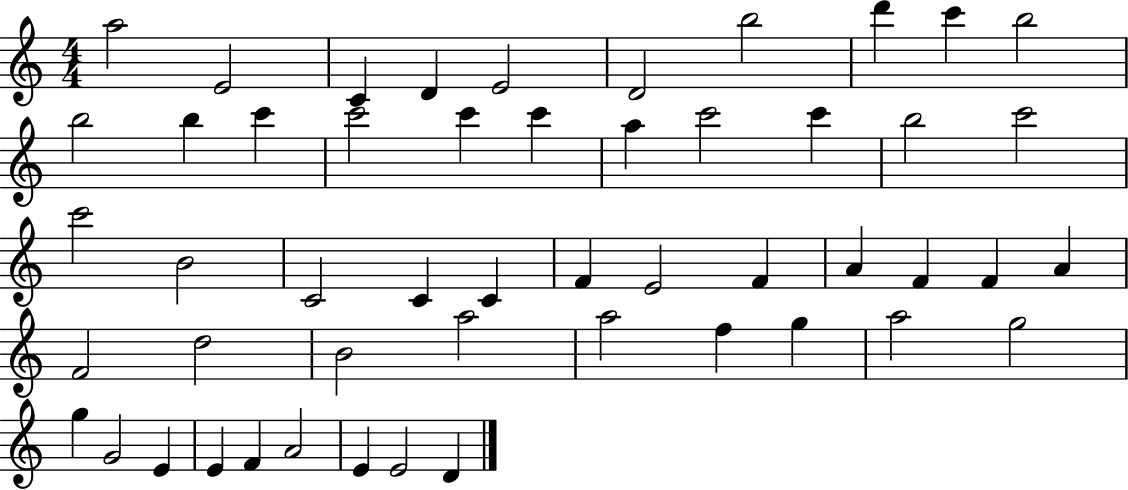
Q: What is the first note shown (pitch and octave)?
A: A5